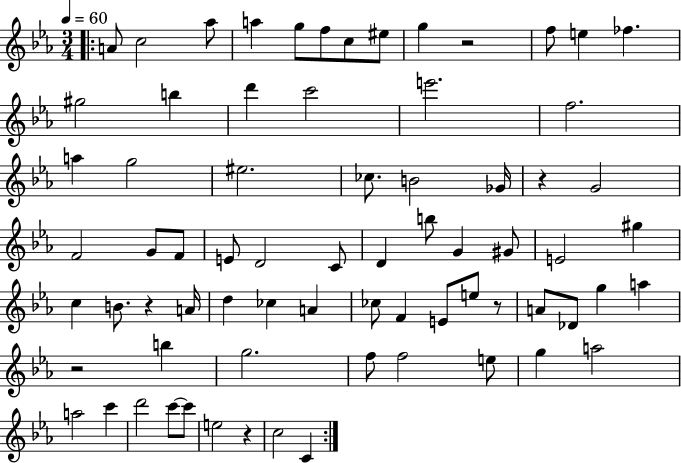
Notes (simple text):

A4/e C5/h Ab5/e A5/q G5/e F5/e C5/e E#5/e G5/q R/h F5/e E5/q Fb5/q. G#5/h B5/q D6/q C6/h E6/h. F5/h. A5/q G5/h E#5/h. Cb5/e. B4/h Gb4/s R/q G4/h F4/h G4/e F4/e E4/e D4/h C4/e D4/q B5/e G4/q G#4/e E4/h G#5/q C5/q B4/e. R/q A4/s D5/q Cb5/q A4/q Cb5/e F4/q E4/e E5/e R/e A4/e Db4/e G5/q A5/q R/h B5/q G5/h. F5/e F5/h E5/e G5/q A5/h A5/h C6/q D6/h C6/e C6/e E5/h R/q C5/h C4/q